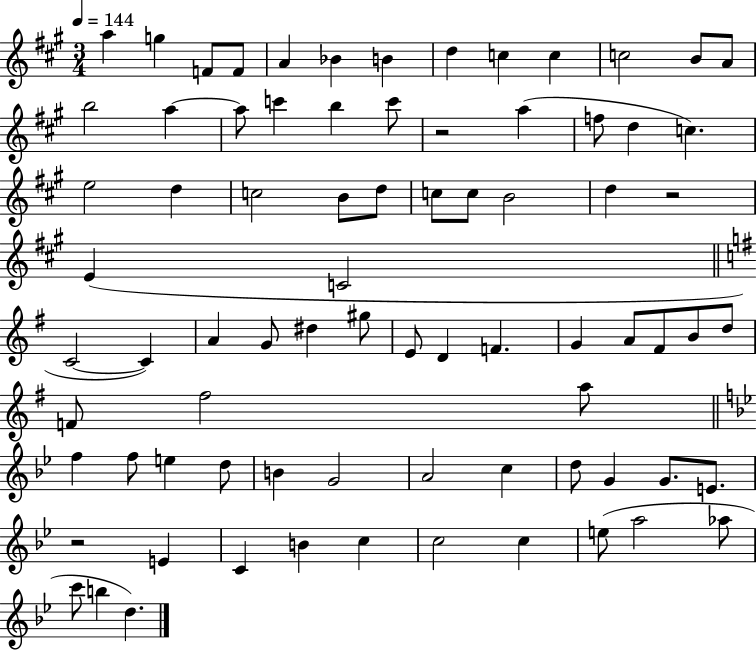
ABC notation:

X:1
T:
M:3/4
L:1/8
Q:1/4=144
K:A
a2 =g2 =F =F | A2 _B2 =B2 | d2 =c2 =c2 | =c4 B A |
b4 a2- | a =c'2 b2 =c' | z4 (a2 | =f d2 =c3) |
e4 d2 | =c4 B d | =c =c B4 | d2 z4 |
(E2 =C4 ||
K:Em
C4- C2) | A2 G ^d2 ^g | E D2 =F3 | G2 A F B d |
=F ^f4 a ||
K:Bb
f2 f =e2 d | =B2 G4 | A4 c2 | d G2 G3/2 =E3/2 |
z4 =E2 | C2 =B2 c2 | c4 c2 | (=e a4 _a |
c' =b2 d3) |]